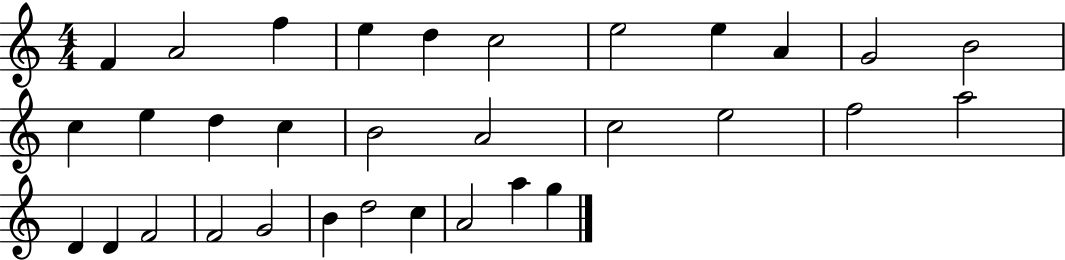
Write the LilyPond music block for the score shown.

{
  \clef treble
  \numericTimeSignature
  \time 4/4
  \key c \major
  f'4 a'2 f''4 | e''4 d''4 c''2 | e''2 e''4 a'4 | g'2 b'2 | \break c''4 e''4 d''4 c''4 | b'2 a'2 | c''2 e''2 | f''2 a''2 | \break d'4 d'4 f'2 | f'2 g'2 | b'4 d''2 c''4 | a'2 a''4 g''4 | \break \bar "|."
}